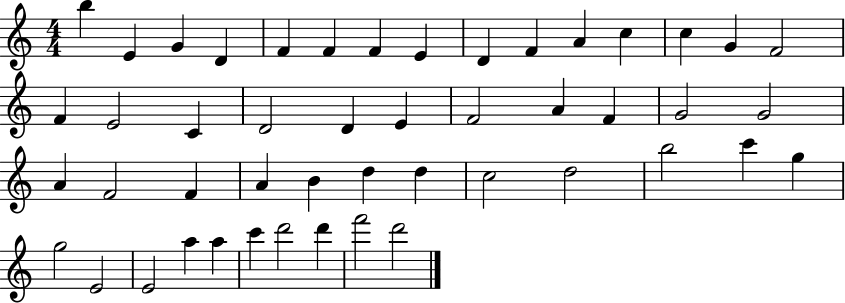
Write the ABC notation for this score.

X:1
T:
M:4/4
L:1/8
K:C
b2 E2 G2 D2 | F2 F2 F2 E2 | D2 F2 A2 c2 | c2 G2 F4 |
F2 E4 C2 | D4 D2 E2 | F4 A2 F2 | G4 G4 |
A2 F4 F2 | A2 B2 d2 d2 | c4 d4 | b4 c'2 g2 |
g4 E4 | E4 a2 a2 | c'2 d'4 d'2 | f'4 d'4 |]